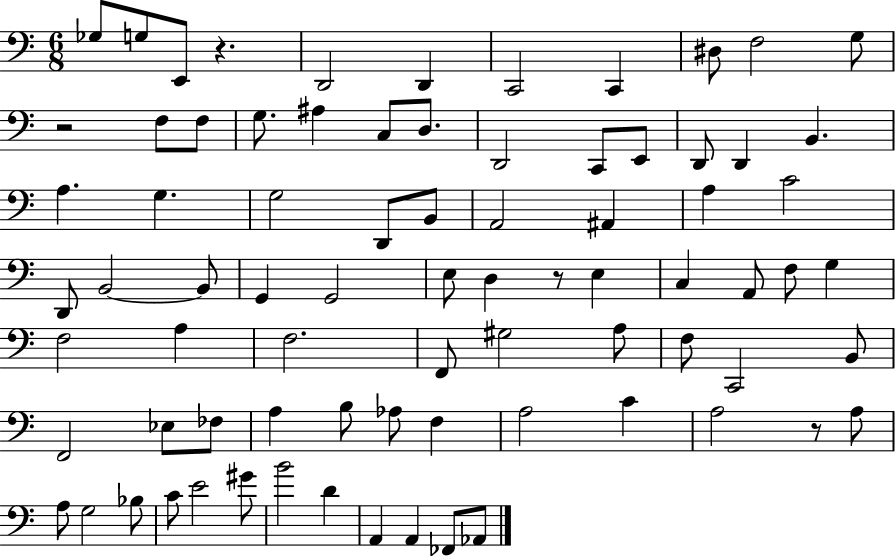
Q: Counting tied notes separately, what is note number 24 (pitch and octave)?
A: G3